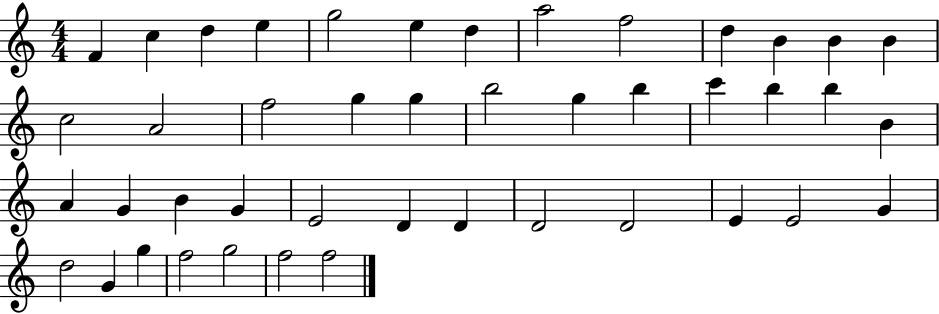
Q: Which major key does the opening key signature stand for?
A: C major